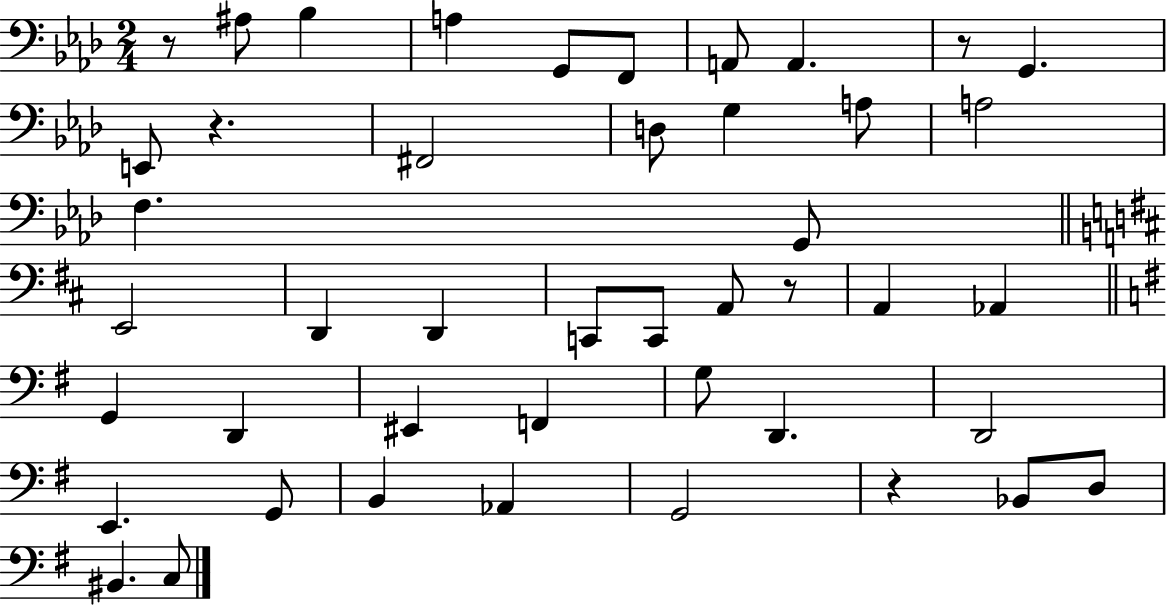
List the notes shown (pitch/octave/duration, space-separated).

R/e A#3/e Bb3/q A3/q G2/e F2/e A2/e A2/q. R/e G2/q. E2/e R/q. F#2/h D3/e G3/q A3/e A3/h F3/q. G2/e E2/h D2/q D2/q C2/e C2/e A2/e R/e A2/q Ab2/q G2/q D2/q E#2/q F2/q G3/e D2/q. D2/h E2/q. G2/e B2/q Ab2/q G2/h R/q Bb2/e D3/e B#2/q. C3/e